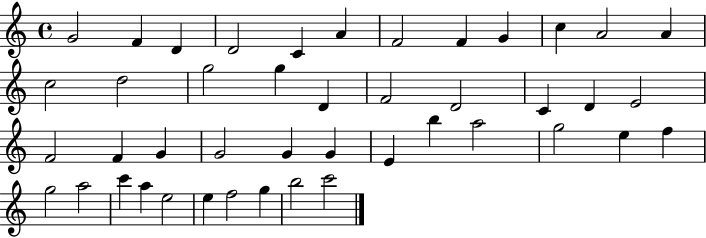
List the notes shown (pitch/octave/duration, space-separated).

G4/h F4/q D4/q D4/h C4/q A4/q F4/h F4/q G4/q C5/q A4/h A4/q C5/h D5/h G5/h G5/q D4/q F4/h D4/h C4/q D4/q E4/h F4/h F4/q G4/q G4/h G4/q G4/q E4/q B5/q A5/h G5/h E5/q F5/q G5/h A5/h C6/q A5/q E5/h E5/q F5/h G5/q B5/h C6/h